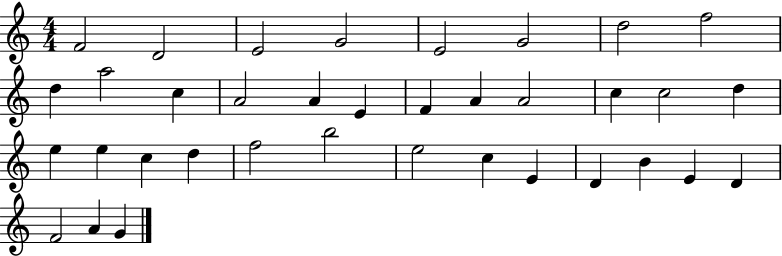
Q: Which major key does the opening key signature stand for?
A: C major